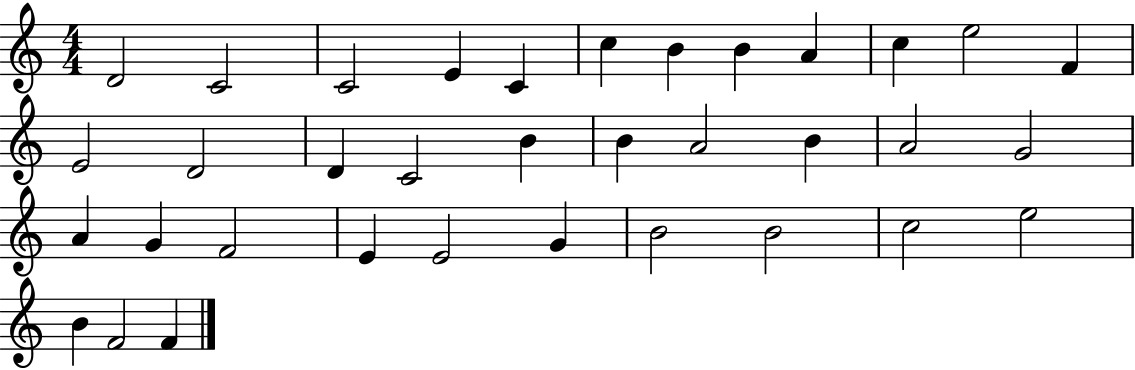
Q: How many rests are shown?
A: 0